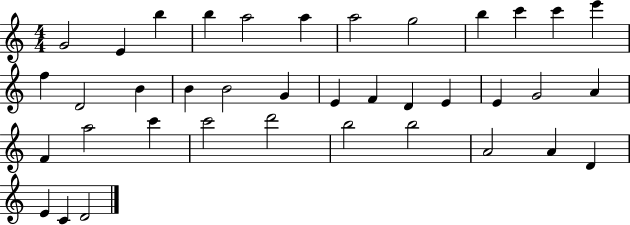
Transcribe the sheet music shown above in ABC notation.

X:1
T:
M:4/4
L:1/8
K:C
G4 E2 b2 | b2 a4 a2 | a4 g4 | b2 c'2 c'2 e'2 |
f2 D4 B2 | B2 B4 G2 | E2 F2 D2 E2 | E2 G4 A2 |
F2 a4 c'2 | c'4 d'4 | b4 b4 | A4 A2 D2 |
E2 C2 D4 |]